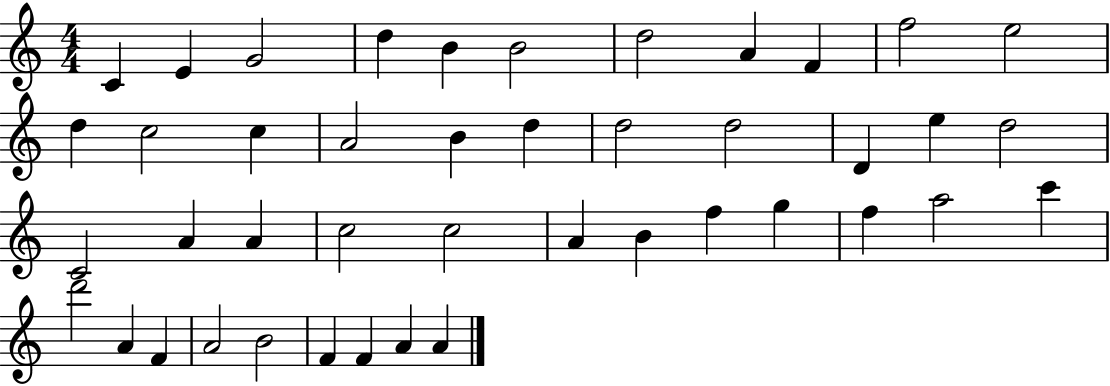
C4/q E4/q G4/h D5/q B4/q B4/h D5/h A4/q F4/q F5/h E5/h D5/q C5/h C5/q A4/h B4/q D5/q D5/h D5/h D4/q E5/q D5/h C4/h A4/q A4/q C5/h C5/h A4/q B4/q F5/q G5/q F5/q A5/h C6/q D6/h A4/q F4/q A4/h B4/h F4/q F4/q A4/q A4/q